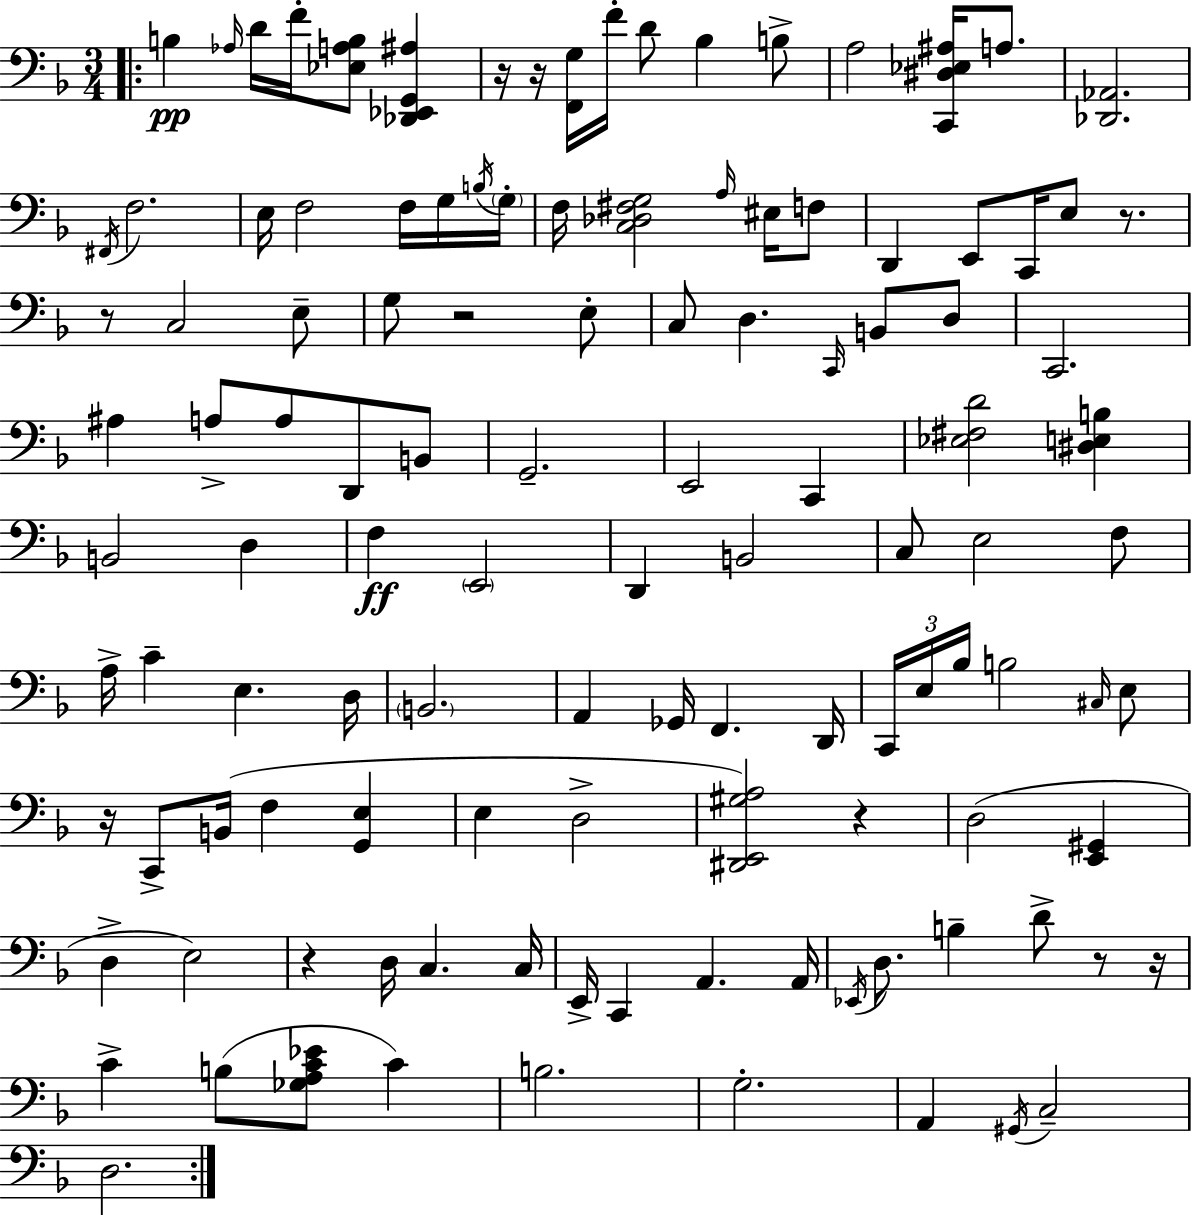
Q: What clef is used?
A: bass